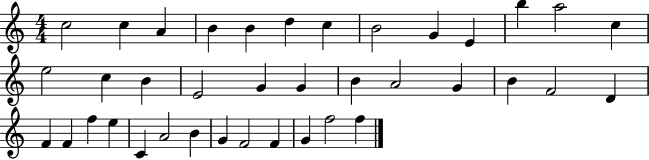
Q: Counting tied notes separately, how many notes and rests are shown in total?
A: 38